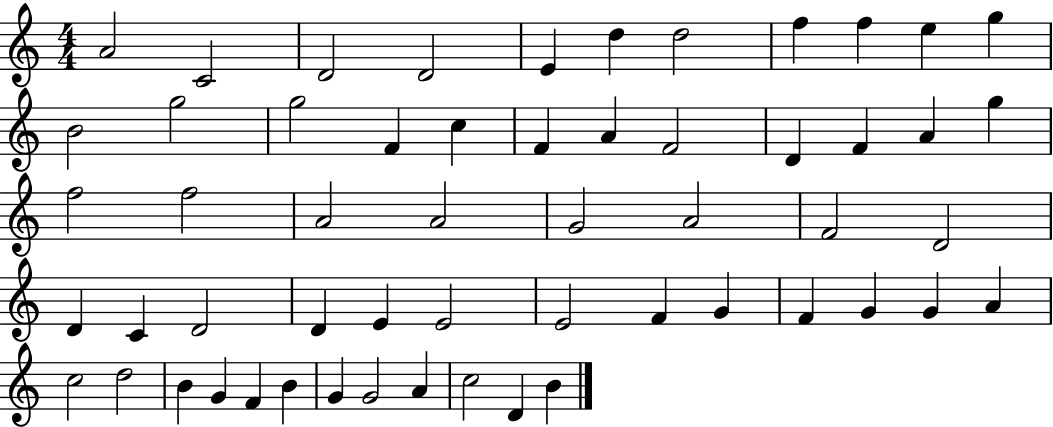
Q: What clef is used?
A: treble